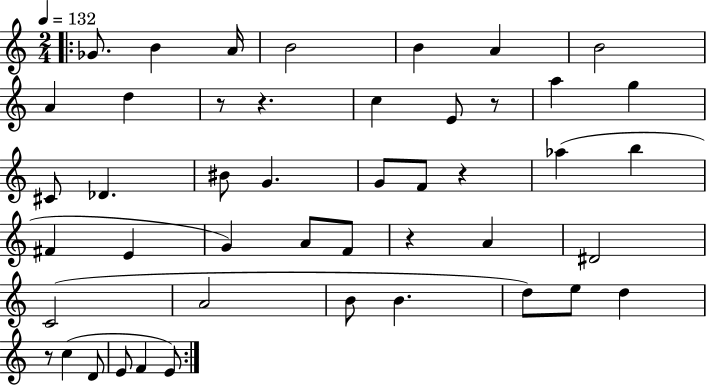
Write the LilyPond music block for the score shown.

{
  \clef treble
  \numericTimeSignature
  \time 2/4
  \key c \major
  \tempo 4 = 132
  \repeat volta 2 { \bar ".|:" ges'8. b'4 a'16 | b'2 | b'4 a'4 | b'2 | \break a'4 d''4 | r8 r4. | c''4 e'8 r8 | a''4 g''4 | \break cis'8 des'4. | bis'8 g'4. | g'8 f'8 r4 | aes''4( b''4 | \break fis'4 e'4 | g'4) a'8 f'8 | r4 a'4 | dis'2 | \break c'2( | a'2 | b'8 b'4. | d''8) e''8 d''4 | \break r8 c''4( d'8 | e'8 f'4 e'8) | }
}